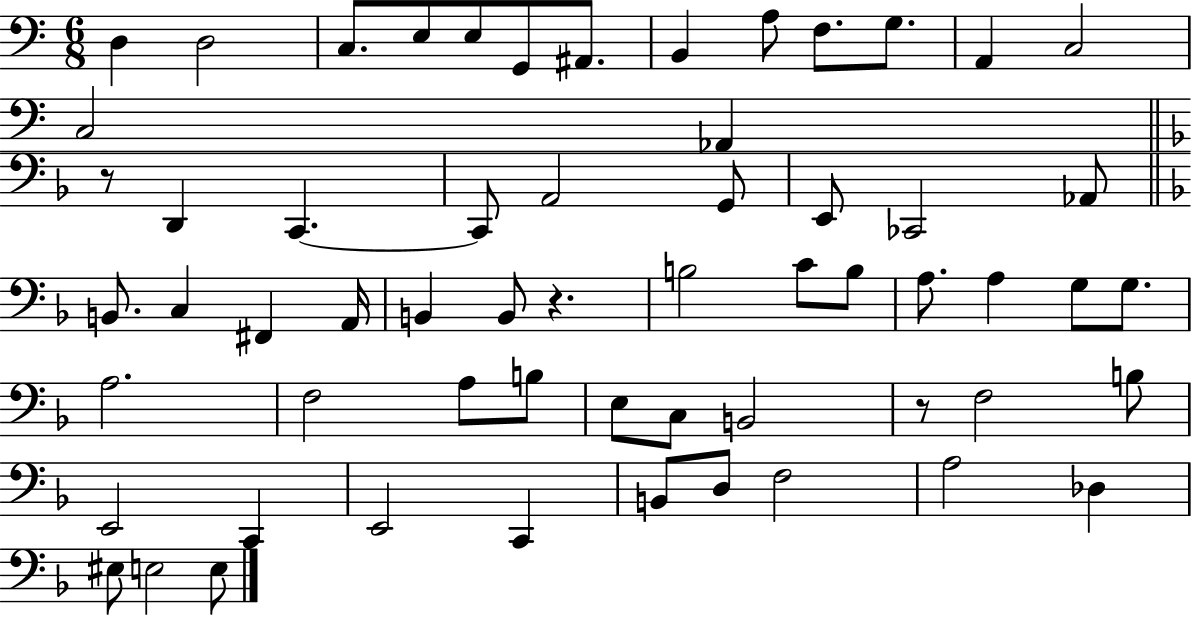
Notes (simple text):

D3/q D3/h C3/e. E3/e E3/e G2/e A#2/e. B2/q A3/e F3/e. G3/e. A2/q C3/h C3/h Ab2/q R/e D2/q C2/q. C2/e A2/h G2/e E2/e Cb2/h Ab2/e B2/e. C3/q F#2/q A2/s B2/q B2/e R/q. B3/h C4/e B3/e A3/e. A3/q G3/e G3/e. A3/h. F3/h A3/e B3/e E3/e C3/e B2/h R/e F3/h B3/e E2/h C2/q E2/h C2/q B2/e D3/e F3/h A3/h Db3/q E#3/e E3/h E3/e